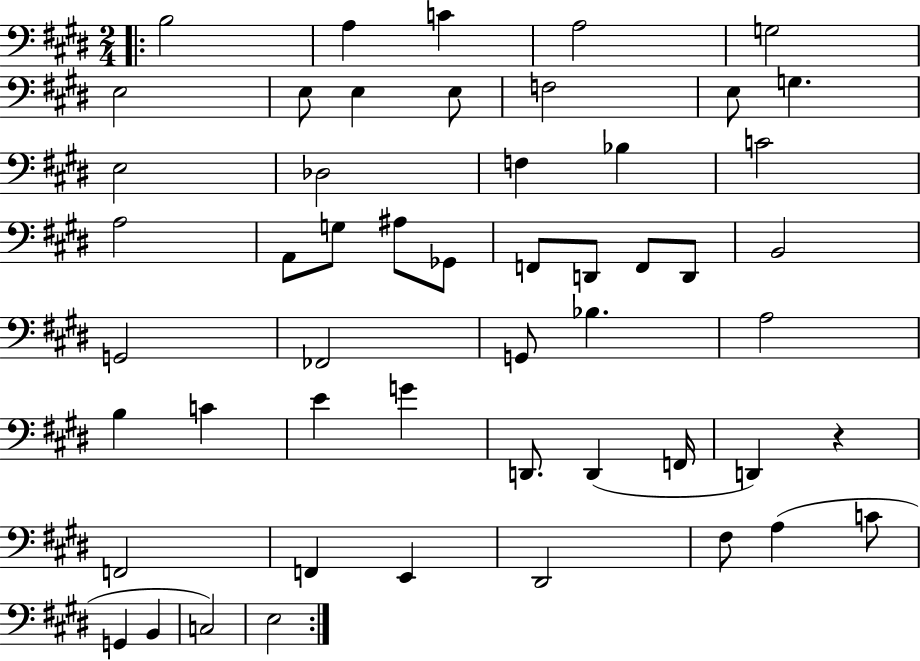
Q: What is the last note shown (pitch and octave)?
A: E3